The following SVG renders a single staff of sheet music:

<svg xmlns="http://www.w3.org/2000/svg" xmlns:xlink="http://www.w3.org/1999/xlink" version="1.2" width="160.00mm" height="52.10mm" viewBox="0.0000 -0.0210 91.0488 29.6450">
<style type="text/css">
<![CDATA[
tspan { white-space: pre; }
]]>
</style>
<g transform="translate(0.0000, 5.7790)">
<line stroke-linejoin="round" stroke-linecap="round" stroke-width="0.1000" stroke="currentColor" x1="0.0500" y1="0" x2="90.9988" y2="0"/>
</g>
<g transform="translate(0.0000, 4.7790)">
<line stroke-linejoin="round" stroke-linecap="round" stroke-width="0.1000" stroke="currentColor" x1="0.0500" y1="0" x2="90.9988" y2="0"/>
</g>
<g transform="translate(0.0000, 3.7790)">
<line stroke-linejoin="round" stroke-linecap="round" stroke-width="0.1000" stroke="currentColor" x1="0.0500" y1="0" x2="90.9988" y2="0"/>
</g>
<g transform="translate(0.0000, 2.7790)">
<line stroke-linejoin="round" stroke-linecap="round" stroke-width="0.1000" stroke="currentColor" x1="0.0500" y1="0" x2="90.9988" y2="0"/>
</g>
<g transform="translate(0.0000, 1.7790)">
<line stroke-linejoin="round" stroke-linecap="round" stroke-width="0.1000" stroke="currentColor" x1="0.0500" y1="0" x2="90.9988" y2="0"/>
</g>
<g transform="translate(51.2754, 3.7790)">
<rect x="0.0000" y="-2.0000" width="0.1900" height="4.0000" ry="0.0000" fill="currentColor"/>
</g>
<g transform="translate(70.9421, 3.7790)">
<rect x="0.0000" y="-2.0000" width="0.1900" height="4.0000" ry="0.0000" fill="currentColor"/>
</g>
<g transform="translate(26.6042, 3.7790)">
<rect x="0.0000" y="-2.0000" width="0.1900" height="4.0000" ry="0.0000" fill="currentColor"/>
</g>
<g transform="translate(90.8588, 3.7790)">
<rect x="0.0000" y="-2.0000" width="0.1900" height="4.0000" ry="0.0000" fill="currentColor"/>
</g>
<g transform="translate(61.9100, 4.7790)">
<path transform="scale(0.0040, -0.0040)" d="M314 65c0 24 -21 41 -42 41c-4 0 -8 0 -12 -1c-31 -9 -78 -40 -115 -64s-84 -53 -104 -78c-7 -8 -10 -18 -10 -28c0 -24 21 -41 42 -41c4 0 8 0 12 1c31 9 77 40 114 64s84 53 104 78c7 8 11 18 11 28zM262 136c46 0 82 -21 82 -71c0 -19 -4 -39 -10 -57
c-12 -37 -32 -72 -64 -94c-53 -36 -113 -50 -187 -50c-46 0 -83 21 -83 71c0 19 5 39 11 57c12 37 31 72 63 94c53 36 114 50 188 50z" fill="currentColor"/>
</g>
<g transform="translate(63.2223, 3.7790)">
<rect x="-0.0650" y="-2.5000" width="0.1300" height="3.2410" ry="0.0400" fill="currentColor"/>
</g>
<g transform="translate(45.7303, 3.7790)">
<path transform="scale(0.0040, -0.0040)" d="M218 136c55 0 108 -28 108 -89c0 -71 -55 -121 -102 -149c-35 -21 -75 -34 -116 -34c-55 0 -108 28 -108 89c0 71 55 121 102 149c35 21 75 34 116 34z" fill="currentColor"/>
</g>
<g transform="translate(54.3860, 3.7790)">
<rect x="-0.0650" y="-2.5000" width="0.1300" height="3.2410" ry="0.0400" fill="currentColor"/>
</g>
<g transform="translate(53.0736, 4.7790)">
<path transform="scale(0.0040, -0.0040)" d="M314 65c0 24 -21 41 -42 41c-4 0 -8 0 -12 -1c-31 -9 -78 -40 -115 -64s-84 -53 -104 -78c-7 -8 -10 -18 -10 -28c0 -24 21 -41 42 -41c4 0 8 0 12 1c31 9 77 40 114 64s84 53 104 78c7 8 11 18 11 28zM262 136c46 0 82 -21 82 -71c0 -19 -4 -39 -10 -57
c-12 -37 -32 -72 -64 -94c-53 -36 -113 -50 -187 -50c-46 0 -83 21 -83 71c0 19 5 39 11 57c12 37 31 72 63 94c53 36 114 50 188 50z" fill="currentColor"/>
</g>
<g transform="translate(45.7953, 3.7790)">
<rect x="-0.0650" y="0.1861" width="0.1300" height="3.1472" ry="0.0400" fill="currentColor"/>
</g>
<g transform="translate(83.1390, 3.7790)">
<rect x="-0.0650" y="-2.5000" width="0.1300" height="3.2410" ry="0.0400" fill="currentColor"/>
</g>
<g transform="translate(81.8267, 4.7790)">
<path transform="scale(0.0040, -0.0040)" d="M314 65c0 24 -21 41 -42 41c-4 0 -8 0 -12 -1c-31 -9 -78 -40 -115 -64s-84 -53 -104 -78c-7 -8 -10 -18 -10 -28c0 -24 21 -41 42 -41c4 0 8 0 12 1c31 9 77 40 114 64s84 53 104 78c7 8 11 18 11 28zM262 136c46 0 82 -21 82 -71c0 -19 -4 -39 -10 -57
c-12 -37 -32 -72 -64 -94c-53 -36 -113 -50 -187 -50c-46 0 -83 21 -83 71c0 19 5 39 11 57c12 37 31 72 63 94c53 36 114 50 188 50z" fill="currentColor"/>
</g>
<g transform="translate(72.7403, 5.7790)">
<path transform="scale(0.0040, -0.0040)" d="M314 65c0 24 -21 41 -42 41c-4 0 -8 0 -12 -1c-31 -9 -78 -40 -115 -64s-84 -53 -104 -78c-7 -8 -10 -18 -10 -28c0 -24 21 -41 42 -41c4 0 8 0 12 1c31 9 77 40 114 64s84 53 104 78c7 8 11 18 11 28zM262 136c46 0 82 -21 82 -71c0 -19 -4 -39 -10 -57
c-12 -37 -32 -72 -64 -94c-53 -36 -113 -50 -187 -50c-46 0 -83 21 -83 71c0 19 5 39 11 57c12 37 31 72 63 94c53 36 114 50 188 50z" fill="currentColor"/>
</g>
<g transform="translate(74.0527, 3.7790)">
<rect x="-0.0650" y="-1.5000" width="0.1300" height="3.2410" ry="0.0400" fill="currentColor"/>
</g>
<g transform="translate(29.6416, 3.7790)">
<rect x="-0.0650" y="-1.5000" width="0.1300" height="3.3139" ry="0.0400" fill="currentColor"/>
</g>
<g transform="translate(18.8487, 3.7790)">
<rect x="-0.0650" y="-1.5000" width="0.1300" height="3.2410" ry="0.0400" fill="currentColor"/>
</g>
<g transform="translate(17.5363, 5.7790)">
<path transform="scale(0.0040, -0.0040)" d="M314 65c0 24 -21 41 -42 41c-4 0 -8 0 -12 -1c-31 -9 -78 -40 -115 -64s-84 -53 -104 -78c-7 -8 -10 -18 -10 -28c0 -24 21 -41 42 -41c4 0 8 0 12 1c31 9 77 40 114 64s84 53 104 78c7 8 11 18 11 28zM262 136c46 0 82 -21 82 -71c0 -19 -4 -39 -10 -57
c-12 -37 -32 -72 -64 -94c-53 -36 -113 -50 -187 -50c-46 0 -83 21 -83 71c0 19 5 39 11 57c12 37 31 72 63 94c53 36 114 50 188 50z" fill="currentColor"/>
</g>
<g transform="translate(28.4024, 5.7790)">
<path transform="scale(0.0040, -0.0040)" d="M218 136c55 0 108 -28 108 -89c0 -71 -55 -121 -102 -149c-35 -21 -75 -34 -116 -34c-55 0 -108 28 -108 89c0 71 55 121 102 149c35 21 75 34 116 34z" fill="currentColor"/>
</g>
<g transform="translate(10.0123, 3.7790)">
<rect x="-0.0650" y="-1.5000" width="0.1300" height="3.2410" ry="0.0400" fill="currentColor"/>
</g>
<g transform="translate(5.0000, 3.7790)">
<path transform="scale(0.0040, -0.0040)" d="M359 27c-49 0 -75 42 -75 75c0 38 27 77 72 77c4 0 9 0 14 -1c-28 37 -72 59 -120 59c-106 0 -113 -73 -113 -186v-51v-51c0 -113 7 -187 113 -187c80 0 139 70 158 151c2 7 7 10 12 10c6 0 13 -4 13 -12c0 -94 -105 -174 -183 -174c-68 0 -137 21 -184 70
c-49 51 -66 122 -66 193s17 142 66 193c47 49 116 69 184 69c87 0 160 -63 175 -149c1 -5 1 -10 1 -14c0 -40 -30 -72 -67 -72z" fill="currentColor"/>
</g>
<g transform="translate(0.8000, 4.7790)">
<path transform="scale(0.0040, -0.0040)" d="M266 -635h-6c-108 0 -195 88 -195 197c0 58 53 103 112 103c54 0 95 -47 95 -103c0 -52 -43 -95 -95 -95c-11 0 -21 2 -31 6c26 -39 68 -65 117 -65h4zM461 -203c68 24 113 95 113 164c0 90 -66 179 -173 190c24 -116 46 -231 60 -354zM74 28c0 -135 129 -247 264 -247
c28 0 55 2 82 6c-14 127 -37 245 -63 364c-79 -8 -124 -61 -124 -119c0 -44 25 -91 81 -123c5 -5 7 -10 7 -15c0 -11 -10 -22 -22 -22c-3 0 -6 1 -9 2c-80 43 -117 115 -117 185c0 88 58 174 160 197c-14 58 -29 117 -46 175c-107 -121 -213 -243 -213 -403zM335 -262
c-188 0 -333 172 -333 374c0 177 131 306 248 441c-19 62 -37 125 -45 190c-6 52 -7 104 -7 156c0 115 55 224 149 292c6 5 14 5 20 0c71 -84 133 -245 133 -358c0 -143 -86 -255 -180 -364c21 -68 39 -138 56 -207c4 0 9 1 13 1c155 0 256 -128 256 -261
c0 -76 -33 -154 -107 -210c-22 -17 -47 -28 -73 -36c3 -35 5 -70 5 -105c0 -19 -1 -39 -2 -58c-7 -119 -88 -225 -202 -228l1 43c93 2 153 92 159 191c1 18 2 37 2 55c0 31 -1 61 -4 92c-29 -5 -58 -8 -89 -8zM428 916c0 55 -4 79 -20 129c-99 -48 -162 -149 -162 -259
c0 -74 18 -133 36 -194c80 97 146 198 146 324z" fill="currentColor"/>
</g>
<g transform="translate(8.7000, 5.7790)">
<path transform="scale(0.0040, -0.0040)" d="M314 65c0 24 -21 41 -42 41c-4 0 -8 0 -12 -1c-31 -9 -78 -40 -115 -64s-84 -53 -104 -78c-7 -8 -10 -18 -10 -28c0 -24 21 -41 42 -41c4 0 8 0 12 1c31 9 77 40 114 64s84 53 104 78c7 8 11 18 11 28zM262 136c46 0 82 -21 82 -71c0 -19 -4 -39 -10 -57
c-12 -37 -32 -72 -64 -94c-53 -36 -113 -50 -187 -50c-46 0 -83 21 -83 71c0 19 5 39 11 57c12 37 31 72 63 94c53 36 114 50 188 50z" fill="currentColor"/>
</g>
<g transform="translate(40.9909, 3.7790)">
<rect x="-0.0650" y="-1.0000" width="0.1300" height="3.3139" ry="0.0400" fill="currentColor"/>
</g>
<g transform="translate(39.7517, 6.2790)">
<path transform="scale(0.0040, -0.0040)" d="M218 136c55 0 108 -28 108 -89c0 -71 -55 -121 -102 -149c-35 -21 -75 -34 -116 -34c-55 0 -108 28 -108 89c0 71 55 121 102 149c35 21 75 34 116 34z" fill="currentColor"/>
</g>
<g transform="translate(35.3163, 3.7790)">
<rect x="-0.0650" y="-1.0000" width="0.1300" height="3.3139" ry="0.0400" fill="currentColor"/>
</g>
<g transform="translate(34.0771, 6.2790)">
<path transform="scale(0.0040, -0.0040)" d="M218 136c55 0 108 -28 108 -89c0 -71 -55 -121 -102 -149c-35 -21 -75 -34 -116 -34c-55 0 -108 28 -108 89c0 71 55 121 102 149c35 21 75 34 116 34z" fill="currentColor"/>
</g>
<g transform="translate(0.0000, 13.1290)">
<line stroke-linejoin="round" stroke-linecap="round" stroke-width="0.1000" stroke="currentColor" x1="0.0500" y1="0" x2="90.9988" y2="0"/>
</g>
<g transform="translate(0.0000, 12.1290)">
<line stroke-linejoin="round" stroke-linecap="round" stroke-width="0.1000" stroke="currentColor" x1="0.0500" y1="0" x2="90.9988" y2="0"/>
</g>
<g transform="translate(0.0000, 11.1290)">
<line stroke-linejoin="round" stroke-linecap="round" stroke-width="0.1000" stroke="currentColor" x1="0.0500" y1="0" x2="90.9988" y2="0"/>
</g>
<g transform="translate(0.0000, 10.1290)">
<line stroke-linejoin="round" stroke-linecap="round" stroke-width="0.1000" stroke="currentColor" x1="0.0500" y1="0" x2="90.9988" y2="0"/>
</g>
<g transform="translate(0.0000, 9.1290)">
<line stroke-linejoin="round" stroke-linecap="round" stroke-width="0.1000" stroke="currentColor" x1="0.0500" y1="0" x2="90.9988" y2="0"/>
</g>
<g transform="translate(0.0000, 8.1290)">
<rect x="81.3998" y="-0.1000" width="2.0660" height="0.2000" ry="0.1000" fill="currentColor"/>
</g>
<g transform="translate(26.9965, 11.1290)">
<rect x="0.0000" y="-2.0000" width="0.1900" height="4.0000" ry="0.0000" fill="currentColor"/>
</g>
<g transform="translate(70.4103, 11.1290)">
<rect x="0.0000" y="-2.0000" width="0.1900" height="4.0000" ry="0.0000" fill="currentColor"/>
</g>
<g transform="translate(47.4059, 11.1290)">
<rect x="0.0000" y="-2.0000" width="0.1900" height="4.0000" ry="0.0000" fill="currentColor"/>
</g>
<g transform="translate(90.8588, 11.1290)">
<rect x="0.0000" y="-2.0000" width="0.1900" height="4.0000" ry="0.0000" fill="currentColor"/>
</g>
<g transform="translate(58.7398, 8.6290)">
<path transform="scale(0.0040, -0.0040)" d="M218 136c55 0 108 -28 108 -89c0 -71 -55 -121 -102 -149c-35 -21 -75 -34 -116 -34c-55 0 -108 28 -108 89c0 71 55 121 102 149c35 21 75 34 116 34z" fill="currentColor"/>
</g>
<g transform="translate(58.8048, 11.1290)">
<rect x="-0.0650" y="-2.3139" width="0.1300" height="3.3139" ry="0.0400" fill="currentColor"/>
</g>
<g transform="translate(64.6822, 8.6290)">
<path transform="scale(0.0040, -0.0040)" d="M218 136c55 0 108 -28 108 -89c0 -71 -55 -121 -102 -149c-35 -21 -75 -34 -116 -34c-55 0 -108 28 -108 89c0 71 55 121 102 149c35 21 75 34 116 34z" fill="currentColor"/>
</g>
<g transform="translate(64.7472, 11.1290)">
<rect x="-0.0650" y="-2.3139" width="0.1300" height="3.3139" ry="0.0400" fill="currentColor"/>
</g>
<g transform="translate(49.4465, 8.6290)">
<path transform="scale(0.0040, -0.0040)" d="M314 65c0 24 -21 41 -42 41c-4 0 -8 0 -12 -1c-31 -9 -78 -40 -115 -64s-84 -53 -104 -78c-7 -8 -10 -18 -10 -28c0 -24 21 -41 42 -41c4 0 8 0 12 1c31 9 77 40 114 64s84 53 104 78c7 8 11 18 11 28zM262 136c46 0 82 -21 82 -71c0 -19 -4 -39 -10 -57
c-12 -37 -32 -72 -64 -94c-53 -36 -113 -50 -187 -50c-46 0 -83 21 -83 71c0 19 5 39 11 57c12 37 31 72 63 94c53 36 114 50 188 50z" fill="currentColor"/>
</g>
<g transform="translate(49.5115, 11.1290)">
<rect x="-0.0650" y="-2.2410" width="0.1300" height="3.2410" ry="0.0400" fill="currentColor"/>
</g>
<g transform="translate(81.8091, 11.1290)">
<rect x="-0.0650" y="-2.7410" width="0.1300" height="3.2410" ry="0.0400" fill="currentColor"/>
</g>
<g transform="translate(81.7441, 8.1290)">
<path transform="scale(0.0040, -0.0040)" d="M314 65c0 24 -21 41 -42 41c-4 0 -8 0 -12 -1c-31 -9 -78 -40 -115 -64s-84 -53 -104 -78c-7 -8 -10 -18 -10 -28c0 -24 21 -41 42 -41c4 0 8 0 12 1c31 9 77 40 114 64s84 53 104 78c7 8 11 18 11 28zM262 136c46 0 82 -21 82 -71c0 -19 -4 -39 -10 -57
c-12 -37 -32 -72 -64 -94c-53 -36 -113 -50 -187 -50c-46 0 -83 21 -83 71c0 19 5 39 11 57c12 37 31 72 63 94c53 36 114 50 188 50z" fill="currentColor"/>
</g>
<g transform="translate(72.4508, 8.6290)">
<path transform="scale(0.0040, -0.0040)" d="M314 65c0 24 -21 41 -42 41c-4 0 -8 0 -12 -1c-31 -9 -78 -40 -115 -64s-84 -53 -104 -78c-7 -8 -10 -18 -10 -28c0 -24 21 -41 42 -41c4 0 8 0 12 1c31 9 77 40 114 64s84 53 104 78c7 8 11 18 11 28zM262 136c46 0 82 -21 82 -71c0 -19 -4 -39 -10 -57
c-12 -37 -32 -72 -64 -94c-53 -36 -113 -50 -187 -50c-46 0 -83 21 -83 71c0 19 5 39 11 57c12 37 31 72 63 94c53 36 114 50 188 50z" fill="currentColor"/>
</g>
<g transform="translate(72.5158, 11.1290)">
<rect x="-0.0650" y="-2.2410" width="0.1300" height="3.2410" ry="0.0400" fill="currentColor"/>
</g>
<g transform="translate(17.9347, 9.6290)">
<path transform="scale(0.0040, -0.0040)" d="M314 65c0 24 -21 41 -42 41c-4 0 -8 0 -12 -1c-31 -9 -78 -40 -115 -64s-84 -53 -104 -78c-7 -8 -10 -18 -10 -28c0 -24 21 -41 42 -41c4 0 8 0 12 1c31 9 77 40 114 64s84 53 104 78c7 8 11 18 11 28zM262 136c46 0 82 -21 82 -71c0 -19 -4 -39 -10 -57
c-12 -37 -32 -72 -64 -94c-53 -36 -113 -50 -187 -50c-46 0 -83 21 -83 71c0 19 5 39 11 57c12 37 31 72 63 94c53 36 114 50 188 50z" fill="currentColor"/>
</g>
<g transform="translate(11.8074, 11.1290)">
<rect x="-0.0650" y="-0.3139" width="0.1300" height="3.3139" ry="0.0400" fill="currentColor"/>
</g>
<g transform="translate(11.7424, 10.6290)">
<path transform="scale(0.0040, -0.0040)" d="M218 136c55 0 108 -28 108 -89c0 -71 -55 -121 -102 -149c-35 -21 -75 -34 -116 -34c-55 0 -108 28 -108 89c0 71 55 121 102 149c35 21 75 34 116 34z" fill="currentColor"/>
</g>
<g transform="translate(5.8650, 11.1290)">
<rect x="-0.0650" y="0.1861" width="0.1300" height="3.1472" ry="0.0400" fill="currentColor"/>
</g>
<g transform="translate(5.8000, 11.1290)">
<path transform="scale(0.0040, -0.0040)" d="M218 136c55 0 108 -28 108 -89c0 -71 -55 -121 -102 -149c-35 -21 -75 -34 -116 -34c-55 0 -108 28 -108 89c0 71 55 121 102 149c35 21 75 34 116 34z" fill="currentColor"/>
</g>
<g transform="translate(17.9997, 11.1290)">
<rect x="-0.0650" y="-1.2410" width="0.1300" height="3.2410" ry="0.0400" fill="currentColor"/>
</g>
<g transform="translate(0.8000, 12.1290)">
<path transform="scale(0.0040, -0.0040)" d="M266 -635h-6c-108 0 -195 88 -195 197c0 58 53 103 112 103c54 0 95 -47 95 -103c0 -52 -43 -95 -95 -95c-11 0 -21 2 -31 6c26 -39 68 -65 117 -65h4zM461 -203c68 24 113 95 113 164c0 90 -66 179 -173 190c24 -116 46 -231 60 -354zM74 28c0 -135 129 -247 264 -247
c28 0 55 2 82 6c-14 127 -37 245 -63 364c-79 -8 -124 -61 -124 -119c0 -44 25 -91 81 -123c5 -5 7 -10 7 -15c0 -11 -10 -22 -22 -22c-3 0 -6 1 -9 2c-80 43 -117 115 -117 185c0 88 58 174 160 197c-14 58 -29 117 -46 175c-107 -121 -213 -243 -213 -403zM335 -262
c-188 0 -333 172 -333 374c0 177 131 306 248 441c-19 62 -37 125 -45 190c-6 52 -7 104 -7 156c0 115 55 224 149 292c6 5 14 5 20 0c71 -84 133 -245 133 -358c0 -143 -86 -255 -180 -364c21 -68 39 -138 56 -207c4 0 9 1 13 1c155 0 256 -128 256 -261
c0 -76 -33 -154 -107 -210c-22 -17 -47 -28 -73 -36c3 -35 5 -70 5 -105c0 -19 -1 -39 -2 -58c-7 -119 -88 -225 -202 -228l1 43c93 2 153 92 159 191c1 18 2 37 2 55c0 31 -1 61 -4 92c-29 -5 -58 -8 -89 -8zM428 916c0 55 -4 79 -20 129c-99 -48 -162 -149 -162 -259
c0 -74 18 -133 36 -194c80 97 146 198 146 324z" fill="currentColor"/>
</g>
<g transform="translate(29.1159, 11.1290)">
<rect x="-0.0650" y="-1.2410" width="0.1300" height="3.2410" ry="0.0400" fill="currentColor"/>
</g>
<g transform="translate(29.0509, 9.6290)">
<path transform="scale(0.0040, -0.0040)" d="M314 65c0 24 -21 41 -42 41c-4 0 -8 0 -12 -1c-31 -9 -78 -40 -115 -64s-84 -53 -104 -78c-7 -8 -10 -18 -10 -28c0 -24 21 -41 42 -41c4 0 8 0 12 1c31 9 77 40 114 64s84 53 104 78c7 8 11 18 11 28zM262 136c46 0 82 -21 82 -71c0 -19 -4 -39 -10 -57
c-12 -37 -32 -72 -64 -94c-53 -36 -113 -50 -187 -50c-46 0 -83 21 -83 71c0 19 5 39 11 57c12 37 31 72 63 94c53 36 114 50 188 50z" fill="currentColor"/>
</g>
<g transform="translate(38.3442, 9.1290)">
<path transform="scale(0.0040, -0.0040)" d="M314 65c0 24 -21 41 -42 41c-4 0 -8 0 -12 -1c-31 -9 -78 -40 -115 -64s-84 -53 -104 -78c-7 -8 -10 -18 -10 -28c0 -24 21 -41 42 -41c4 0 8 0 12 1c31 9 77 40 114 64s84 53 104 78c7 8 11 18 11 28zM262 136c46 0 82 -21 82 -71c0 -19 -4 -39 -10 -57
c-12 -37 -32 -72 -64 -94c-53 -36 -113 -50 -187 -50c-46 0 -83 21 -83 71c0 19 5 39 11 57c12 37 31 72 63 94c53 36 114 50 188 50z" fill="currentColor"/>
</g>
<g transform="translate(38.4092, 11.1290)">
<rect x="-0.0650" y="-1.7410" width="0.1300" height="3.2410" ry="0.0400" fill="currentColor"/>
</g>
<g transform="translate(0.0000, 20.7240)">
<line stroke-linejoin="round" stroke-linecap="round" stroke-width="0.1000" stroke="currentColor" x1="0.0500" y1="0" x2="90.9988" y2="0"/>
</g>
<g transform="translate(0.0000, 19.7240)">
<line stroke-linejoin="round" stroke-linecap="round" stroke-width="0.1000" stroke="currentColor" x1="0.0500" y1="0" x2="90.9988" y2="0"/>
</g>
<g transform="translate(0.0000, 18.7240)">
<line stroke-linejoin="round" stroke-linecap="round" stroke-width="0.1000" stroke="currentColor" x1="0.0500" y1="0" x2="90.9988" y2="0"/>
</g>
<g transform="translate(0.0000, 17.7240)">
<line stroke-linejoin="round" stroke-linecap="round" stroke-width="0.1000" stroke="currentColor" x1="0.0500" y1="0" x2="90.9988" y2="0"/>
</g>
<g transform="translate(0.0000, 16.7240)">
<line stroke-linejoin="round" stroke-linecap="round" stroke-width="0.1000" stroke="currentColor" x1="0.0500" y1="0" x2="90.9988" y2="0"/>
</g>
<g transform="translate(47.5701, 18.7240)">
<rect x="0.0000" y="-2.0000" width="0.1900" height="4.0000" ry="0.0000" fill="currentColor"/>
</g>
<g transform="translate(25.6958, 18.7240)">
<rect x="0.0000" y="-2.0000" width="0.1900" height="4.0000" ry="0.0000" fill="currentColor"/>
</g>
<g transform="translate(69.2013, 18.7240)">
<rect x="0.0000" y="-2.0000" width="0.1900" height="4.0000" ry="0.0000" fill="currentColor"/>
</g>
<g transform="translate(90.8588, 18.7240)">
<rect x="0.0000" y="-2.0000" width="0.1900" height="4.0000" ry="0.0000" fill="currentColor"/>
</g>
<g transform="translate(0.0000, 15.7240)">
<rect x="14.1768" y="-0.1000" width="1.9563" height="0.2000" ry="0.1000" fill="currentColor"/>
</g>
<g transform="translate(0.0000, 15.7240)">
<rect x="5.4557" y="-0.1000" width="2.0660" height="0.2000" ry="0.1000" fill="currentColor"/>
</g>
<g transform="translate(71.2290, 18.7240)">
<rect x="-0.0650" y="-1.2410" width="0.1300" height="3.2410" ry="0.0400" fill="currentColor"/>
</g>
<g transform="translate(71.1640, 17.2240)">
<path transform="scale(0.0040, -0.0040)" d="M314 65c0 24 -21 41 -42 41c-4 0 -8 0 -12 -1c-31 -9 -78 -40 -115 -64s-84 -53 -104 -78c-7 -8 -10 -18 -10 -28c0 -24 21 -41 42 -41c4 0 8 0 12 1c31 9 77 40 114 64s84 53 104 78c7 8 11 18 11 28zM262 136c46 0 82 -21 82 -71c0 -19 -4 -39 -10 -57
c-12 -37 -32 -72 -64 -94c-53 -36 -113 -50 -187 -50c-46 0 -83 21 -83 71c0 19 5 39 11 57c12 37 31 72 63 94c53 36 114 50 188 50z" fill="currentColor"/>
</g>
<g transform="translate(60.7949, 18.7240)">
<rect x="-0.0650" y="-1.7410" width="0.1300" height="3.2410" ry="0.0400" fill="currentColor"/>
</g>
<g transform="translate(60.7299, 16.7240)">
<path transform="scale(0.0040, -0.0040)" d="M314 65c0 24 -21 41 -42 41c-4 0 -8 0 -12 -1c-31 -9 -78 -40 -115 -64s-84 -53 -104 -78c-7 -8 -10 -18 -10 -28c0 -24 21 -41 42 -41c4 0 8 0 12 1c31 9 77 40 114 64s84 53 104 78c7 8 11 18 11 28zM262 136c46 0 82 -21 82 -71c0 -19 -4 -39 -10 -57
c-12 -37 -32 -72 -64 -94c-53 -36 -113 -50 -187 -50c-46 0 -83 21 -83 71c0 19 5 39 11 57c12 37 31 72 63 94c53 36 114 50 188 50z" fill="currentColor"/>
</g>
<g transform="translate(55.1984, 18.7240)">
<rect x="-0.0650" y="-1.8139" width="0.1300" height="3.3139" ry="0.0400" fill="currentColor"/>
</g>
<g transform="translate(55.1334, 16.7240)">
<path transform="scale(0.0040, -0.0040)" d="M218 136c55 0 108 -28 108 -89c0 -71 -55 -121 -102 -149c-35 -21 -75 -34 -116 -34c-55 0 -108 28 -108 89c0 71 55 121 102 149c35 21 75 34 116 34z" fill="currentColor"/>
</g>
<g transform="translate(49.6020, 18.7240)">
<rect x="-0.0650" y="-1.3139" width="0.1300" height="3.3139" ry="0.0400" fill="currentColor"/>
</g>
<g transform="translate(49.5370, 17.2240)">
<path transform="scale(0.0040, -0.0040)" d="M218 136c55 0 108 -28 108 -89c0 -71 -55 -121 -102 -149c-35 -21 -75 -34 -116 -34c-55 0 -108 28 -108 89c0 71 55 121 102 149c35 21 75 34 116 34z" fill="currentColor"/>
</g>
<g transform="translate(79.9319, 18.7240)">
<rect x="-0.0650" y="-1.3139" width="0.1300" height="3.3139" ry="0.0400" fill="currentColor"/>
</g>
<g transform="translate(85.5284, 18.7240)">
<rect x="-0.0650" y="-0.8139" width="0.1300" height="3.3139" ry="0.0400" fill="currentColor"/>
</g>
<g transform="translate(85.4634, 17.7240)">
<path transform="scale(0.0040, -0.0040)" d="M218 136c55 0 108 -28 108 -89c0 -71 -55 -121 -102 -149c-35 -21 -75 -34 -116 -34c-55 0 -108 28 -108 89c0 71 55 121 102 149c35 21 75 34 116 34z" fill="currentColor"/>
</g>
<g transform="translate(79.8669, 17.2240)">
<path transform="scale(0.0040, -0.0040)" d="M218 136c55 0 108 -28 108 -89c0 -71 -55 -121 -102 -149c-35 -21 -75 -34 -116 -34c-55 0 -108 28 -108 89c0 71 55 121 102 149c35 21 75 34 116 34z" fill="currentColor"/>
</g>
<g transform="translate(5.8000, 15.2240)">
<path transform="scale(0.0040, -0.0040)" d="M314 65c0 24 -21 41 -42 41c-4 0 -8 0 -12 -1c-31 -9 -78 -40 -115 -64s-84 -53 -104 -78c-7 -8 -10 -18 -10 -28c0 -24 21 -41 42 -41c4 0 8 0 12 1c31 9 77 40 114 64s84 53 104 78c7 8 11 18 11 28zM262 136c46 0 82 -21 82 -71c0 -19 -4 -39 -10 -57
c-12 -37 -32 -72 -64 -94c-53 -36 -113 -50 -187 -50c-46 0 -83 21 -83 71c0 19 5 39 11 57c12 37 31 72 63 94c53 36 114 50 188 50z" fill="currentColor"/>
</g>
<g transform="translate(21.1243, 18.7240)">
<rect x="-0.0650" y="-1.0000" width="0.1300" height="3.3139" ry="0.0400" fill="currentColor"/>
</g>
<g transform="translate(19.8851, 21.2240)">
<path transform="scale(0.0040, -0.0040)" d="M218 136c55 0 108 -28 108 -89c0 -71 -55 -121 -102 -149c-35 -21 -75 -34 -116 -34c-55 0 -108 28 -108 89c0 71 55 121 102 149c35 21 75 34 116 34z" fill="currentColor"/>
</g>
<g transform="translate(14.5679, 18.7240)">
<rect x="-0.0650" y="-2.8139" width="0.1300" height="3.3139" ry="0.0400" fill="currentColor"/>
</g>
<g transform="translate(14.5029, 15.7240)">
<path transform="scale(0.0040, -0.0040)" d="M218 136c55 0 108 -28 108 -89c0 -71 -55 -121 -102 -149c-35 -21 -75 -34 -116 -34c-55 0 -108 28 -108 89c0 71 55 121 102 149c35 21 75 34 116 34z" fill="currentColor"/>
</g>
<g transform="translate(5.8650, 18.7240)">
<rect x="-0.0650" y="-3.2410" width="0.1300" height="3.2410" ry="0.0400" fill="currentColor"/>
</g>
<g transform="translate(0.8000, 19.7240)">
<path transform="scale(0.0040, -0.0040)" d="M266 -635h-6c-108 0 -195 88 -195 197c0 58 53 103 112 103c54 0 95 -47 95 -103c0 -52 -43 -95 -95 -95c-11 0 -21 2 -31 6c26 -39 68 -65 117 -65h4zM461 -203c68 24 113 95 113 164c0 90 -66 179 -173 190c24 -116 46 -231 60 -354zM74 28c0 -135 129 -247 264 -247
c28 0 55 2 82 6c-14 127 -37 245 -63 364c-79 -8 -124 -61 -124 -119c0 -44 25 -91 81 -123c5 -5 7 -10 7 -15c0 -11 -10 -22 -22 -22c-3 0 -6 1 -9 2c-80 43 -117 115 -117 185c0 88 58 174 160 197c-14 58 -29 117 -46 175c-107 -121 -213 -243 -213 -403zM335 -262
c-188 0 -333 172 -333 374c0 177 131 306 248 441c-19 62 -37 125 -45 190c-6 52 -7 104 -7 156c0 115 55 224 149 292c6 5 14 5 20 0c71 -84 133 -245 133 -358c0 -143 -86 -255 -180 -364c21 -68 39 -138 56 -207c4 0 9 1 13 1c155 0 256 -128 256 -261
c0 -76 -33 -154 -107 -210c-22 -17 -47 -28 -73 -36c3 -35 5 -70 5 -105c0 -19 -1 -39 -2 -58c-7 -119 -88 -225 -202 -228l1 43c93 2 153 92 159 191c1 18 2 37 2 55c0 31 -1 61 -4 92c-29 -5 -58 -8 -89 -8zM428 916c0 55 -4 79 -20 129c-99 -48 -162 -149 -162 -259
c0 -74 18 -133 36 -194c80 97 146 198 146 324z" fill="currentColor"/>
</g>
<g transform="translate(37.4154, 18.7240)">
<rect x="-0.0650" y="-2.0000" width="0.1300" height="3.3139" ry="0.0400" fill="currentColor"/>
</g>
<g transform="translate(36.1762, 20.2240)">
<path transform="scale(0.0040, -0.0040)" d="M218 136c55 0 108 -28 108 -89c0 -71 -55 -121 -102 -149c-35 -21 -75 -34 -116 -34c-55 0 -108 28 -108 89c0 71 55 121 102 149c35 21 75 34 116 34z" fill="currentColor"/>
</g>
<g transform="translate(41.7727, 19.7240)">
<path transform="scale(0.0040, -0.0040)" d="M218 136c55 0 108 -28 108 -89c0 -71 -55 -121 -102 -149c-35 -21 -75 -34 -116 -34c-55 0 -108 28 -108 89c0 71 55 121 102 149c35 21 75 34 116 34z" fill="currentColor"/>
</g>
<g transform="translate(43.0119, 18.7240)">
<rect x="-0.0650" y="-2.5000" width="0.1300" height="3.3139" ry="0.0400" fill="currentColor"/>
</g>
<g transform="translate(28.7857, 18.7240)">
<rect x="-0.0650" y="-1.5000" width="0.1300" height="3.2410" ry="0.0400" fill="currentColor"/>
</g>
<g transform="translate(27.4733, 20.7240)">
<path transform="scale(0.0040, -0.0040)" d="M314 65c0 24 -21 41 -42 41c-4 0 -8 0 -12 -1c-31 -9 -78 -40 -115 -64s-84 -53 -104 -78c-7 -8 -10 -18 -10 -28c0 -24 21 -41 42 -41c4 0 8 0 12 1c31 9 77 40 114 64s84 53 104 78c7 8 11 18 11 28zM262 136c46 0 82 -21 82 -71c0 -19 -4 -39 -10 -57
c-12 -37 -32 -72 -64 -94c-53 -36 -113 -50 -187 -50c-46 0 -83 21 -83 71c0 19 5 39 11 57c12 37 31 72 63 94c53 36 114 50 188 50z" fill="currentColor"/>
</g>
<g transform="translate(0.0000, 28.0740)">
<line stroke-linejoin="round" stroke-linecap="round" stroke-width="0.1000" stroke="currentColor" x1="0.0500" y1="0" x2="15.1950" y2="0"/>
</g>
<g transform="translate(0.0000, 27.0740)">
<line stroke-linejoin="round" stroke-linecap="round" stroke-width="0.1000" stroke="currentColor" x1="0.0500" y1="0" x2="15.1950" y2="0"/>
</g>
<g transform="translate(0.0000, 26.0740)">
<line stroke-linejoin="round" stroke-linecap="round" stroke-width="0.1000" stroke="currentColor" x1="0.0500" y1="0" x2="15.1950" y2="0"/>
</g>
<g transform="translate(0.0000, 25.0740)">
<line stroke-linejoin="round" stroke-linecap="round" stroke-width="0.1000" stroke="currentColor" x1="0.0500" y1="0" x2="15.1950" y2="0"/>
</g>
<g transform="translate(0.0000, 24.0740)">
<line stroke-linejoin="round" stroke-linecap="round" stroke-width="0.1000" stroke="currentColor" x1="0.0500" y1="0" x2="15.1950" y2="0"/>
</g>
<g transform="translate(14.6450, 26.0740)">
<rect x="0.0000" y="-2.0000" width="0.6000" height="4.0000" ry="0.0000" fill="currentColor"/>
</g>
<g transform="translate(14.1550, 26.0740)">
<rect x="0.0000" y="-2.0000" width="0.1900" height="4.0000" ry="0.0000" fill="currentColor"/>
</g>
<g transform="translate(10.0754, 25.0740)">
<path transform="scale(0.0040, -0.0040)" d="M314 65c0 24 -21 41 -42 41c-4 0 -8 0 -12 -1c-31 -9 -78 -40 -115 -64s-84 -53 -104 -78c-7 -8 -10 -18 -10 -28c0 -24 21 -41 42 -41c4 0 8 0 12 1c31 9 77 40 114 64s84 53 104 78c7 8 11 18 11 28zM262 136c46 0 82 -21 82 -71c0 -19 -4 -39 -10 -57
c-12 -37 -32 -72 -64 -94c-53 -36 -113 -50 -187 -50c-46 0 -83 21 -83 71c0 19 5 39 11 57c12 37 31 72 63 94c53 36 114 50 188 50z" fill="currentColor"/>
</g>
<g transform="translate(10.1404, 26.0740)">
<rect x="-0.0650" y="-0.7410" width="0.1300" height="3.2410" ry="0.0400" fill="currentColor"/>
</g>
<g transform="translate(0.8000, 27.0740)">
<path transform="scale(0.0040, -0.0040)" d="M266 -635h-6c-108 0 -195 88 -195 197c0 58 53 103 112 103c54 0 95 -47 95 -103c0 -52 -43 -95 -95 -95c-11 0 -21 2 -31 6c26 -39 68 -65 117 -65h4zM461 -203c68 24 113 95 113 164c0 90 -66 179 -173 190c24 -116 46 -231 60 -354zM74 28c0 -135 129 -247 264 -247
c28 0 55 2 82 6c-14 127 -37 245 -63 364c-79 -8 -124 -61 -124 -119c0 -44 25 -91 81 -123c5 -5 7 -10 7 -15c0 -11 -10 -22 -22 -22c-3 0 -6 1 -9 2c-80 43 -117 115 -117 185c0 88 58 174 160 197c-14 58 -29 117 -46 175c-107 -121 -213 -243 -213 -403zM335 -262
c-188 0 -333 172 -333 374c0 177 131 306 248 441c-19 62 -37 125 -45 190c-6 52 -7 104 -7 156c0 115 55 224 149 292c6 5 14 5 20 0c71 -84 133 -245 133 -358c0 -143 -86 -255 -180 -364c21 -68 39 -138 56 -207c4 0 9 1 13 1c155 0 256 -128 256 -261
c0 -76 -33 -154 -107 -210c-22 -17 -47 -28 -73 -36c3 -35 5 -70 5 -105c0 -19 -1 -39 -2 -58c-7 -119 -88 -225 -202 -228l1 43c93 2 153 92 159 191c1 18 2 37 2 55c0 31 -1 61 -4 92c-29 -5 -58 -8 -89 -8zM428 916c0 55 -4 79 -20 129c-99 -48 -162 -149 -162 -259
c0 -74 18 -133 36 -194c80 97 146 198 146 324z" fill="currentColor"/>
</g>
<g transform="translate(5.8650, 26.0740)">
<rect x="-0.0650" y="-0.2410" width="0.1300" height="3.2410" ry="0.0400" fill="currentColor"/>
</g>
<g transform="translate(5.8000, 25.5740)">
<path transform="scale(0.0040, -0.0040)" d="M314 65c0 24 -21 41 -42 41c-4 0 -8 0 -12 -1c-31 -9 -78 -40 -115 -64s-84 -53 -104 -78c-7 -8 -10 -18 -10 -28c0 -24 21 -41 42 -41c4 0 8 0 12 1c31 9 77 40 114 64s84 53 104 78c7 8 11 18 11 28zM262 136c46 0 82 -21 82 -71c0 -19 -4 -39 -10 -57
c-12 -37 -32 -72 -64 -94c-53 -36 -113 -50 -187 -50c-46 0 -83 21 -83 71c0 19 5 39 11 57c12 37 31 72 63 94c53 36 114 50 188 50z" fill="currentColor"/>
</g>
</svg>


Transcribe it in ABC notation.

X:1
T:
M:C
L:1/8
K:C
E4 E4 | E2 D2 D2 B2 | G4 G4 | E4 G4 |
B2 c2 e4 | e4 f4 | g4 g2 g2 | g4 a4 |
b4 a2 D2 | E4 F2 G2 | e2 f2 f4 | e4 e2 d2 |
c4 d4 |]